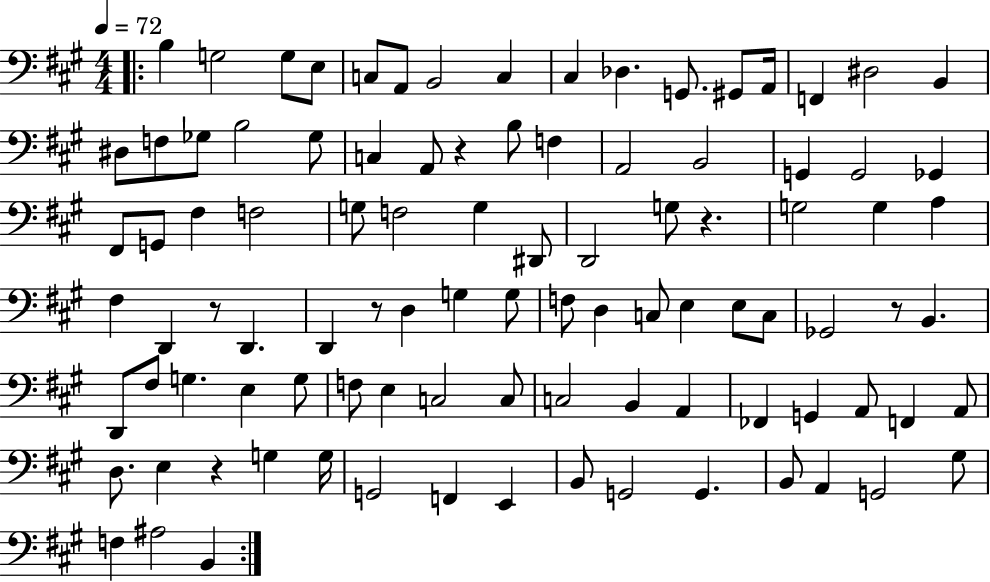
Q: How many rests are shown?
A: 6